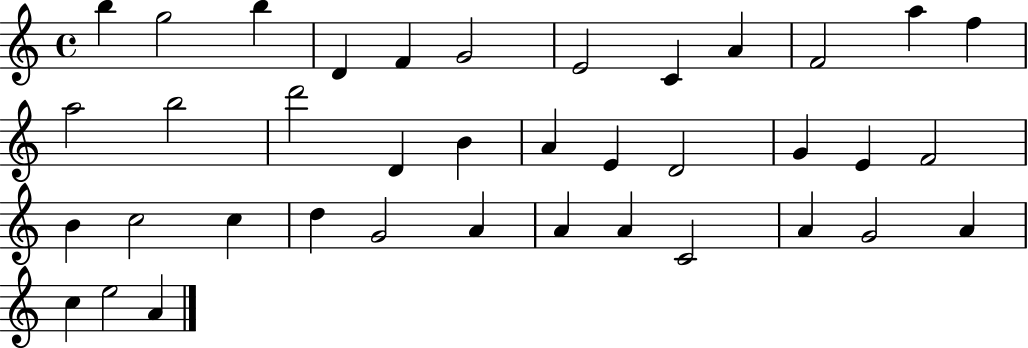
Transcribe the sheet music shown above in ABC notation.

X:1
T:
M:C
L:1/8
K:C
b2 g4 b2 | D2 F2 G4 | E4 C2 A2 | F4 a2 f2 |
a4 b4 | d'4 D2 B2 | A2 E2 D4 | G2 E2 F4 |
B2 c4 c2 | d2 G4 A2 | A2 A2 C4 | A2 G4 A2 |
c2 e4 A2 |]